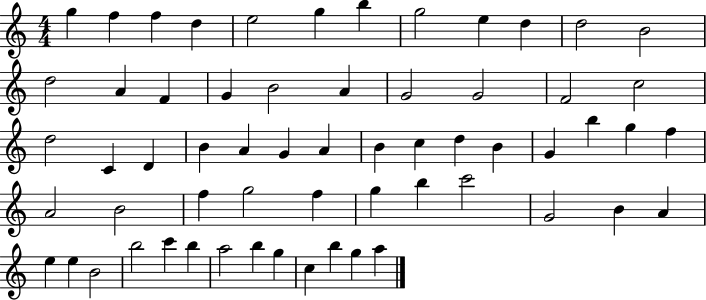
{
  \clef treble
  \numericTimeSignature
  \time 4/4
  \key c \major
  g''4 f''4 f''4 d''4 | e''2 g''4 b''4 | g''2 e''4 d''4 | d''2 b'2 | \break d''2 a'4 f'4 | g'4 b'2 a'4 | g'2 g'2 | f'2 c''2 | \break d''2 c'4 d'4 | b'4 a'4 g'4 a'4 | b'4 c''4 d''4 b'4 | g'4 b''4 g''4 f''4 | \break a'2 b'2 | f''4 g''2 f''4 | g''4 b''4 c'''2 | g'2 b'4 a'4 | \break e''4 e''4 b'2 | b''2 c'''4 b''4 | a''2 b''4 g''4 | c''4 b''4 g''4 a''4 | \break \bar "|."
}